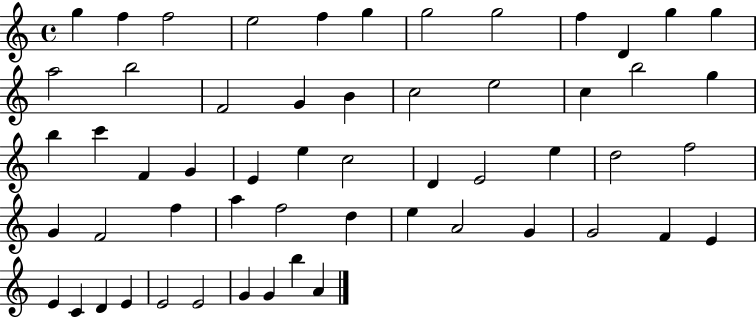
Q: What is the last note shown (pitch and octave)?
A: A4